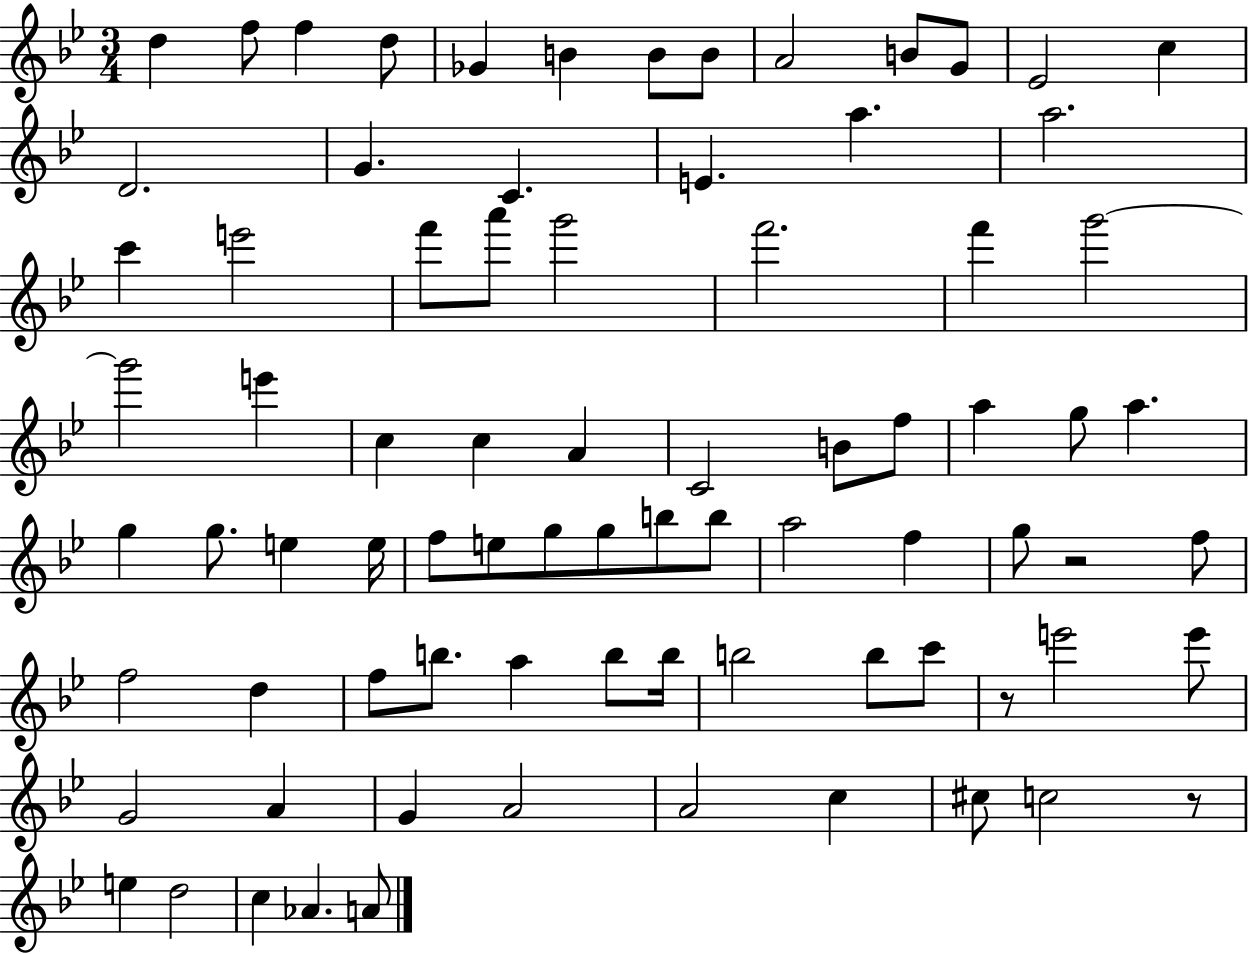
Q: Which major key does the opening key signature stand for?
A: Bb major